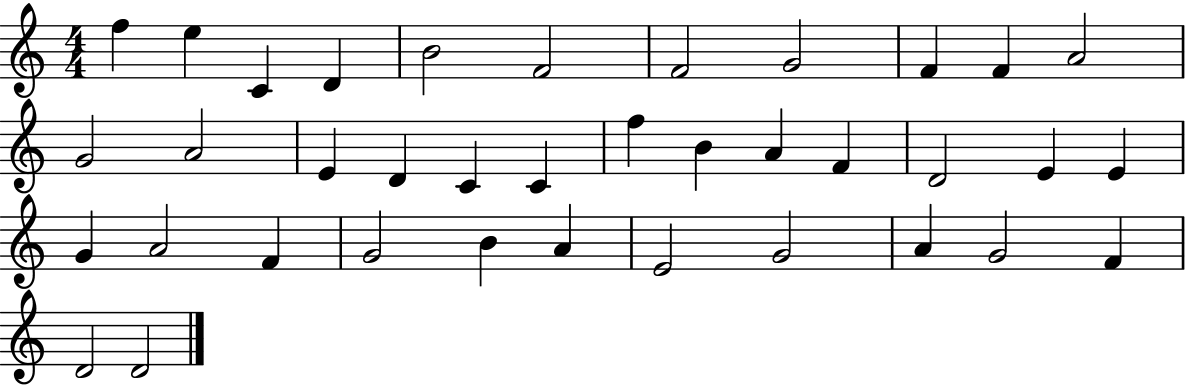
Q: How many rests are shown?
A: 0